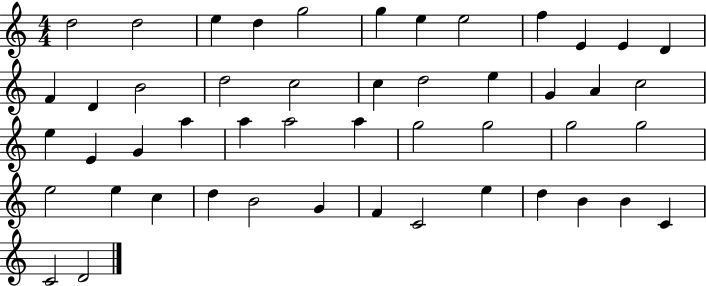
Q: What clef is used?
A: treble